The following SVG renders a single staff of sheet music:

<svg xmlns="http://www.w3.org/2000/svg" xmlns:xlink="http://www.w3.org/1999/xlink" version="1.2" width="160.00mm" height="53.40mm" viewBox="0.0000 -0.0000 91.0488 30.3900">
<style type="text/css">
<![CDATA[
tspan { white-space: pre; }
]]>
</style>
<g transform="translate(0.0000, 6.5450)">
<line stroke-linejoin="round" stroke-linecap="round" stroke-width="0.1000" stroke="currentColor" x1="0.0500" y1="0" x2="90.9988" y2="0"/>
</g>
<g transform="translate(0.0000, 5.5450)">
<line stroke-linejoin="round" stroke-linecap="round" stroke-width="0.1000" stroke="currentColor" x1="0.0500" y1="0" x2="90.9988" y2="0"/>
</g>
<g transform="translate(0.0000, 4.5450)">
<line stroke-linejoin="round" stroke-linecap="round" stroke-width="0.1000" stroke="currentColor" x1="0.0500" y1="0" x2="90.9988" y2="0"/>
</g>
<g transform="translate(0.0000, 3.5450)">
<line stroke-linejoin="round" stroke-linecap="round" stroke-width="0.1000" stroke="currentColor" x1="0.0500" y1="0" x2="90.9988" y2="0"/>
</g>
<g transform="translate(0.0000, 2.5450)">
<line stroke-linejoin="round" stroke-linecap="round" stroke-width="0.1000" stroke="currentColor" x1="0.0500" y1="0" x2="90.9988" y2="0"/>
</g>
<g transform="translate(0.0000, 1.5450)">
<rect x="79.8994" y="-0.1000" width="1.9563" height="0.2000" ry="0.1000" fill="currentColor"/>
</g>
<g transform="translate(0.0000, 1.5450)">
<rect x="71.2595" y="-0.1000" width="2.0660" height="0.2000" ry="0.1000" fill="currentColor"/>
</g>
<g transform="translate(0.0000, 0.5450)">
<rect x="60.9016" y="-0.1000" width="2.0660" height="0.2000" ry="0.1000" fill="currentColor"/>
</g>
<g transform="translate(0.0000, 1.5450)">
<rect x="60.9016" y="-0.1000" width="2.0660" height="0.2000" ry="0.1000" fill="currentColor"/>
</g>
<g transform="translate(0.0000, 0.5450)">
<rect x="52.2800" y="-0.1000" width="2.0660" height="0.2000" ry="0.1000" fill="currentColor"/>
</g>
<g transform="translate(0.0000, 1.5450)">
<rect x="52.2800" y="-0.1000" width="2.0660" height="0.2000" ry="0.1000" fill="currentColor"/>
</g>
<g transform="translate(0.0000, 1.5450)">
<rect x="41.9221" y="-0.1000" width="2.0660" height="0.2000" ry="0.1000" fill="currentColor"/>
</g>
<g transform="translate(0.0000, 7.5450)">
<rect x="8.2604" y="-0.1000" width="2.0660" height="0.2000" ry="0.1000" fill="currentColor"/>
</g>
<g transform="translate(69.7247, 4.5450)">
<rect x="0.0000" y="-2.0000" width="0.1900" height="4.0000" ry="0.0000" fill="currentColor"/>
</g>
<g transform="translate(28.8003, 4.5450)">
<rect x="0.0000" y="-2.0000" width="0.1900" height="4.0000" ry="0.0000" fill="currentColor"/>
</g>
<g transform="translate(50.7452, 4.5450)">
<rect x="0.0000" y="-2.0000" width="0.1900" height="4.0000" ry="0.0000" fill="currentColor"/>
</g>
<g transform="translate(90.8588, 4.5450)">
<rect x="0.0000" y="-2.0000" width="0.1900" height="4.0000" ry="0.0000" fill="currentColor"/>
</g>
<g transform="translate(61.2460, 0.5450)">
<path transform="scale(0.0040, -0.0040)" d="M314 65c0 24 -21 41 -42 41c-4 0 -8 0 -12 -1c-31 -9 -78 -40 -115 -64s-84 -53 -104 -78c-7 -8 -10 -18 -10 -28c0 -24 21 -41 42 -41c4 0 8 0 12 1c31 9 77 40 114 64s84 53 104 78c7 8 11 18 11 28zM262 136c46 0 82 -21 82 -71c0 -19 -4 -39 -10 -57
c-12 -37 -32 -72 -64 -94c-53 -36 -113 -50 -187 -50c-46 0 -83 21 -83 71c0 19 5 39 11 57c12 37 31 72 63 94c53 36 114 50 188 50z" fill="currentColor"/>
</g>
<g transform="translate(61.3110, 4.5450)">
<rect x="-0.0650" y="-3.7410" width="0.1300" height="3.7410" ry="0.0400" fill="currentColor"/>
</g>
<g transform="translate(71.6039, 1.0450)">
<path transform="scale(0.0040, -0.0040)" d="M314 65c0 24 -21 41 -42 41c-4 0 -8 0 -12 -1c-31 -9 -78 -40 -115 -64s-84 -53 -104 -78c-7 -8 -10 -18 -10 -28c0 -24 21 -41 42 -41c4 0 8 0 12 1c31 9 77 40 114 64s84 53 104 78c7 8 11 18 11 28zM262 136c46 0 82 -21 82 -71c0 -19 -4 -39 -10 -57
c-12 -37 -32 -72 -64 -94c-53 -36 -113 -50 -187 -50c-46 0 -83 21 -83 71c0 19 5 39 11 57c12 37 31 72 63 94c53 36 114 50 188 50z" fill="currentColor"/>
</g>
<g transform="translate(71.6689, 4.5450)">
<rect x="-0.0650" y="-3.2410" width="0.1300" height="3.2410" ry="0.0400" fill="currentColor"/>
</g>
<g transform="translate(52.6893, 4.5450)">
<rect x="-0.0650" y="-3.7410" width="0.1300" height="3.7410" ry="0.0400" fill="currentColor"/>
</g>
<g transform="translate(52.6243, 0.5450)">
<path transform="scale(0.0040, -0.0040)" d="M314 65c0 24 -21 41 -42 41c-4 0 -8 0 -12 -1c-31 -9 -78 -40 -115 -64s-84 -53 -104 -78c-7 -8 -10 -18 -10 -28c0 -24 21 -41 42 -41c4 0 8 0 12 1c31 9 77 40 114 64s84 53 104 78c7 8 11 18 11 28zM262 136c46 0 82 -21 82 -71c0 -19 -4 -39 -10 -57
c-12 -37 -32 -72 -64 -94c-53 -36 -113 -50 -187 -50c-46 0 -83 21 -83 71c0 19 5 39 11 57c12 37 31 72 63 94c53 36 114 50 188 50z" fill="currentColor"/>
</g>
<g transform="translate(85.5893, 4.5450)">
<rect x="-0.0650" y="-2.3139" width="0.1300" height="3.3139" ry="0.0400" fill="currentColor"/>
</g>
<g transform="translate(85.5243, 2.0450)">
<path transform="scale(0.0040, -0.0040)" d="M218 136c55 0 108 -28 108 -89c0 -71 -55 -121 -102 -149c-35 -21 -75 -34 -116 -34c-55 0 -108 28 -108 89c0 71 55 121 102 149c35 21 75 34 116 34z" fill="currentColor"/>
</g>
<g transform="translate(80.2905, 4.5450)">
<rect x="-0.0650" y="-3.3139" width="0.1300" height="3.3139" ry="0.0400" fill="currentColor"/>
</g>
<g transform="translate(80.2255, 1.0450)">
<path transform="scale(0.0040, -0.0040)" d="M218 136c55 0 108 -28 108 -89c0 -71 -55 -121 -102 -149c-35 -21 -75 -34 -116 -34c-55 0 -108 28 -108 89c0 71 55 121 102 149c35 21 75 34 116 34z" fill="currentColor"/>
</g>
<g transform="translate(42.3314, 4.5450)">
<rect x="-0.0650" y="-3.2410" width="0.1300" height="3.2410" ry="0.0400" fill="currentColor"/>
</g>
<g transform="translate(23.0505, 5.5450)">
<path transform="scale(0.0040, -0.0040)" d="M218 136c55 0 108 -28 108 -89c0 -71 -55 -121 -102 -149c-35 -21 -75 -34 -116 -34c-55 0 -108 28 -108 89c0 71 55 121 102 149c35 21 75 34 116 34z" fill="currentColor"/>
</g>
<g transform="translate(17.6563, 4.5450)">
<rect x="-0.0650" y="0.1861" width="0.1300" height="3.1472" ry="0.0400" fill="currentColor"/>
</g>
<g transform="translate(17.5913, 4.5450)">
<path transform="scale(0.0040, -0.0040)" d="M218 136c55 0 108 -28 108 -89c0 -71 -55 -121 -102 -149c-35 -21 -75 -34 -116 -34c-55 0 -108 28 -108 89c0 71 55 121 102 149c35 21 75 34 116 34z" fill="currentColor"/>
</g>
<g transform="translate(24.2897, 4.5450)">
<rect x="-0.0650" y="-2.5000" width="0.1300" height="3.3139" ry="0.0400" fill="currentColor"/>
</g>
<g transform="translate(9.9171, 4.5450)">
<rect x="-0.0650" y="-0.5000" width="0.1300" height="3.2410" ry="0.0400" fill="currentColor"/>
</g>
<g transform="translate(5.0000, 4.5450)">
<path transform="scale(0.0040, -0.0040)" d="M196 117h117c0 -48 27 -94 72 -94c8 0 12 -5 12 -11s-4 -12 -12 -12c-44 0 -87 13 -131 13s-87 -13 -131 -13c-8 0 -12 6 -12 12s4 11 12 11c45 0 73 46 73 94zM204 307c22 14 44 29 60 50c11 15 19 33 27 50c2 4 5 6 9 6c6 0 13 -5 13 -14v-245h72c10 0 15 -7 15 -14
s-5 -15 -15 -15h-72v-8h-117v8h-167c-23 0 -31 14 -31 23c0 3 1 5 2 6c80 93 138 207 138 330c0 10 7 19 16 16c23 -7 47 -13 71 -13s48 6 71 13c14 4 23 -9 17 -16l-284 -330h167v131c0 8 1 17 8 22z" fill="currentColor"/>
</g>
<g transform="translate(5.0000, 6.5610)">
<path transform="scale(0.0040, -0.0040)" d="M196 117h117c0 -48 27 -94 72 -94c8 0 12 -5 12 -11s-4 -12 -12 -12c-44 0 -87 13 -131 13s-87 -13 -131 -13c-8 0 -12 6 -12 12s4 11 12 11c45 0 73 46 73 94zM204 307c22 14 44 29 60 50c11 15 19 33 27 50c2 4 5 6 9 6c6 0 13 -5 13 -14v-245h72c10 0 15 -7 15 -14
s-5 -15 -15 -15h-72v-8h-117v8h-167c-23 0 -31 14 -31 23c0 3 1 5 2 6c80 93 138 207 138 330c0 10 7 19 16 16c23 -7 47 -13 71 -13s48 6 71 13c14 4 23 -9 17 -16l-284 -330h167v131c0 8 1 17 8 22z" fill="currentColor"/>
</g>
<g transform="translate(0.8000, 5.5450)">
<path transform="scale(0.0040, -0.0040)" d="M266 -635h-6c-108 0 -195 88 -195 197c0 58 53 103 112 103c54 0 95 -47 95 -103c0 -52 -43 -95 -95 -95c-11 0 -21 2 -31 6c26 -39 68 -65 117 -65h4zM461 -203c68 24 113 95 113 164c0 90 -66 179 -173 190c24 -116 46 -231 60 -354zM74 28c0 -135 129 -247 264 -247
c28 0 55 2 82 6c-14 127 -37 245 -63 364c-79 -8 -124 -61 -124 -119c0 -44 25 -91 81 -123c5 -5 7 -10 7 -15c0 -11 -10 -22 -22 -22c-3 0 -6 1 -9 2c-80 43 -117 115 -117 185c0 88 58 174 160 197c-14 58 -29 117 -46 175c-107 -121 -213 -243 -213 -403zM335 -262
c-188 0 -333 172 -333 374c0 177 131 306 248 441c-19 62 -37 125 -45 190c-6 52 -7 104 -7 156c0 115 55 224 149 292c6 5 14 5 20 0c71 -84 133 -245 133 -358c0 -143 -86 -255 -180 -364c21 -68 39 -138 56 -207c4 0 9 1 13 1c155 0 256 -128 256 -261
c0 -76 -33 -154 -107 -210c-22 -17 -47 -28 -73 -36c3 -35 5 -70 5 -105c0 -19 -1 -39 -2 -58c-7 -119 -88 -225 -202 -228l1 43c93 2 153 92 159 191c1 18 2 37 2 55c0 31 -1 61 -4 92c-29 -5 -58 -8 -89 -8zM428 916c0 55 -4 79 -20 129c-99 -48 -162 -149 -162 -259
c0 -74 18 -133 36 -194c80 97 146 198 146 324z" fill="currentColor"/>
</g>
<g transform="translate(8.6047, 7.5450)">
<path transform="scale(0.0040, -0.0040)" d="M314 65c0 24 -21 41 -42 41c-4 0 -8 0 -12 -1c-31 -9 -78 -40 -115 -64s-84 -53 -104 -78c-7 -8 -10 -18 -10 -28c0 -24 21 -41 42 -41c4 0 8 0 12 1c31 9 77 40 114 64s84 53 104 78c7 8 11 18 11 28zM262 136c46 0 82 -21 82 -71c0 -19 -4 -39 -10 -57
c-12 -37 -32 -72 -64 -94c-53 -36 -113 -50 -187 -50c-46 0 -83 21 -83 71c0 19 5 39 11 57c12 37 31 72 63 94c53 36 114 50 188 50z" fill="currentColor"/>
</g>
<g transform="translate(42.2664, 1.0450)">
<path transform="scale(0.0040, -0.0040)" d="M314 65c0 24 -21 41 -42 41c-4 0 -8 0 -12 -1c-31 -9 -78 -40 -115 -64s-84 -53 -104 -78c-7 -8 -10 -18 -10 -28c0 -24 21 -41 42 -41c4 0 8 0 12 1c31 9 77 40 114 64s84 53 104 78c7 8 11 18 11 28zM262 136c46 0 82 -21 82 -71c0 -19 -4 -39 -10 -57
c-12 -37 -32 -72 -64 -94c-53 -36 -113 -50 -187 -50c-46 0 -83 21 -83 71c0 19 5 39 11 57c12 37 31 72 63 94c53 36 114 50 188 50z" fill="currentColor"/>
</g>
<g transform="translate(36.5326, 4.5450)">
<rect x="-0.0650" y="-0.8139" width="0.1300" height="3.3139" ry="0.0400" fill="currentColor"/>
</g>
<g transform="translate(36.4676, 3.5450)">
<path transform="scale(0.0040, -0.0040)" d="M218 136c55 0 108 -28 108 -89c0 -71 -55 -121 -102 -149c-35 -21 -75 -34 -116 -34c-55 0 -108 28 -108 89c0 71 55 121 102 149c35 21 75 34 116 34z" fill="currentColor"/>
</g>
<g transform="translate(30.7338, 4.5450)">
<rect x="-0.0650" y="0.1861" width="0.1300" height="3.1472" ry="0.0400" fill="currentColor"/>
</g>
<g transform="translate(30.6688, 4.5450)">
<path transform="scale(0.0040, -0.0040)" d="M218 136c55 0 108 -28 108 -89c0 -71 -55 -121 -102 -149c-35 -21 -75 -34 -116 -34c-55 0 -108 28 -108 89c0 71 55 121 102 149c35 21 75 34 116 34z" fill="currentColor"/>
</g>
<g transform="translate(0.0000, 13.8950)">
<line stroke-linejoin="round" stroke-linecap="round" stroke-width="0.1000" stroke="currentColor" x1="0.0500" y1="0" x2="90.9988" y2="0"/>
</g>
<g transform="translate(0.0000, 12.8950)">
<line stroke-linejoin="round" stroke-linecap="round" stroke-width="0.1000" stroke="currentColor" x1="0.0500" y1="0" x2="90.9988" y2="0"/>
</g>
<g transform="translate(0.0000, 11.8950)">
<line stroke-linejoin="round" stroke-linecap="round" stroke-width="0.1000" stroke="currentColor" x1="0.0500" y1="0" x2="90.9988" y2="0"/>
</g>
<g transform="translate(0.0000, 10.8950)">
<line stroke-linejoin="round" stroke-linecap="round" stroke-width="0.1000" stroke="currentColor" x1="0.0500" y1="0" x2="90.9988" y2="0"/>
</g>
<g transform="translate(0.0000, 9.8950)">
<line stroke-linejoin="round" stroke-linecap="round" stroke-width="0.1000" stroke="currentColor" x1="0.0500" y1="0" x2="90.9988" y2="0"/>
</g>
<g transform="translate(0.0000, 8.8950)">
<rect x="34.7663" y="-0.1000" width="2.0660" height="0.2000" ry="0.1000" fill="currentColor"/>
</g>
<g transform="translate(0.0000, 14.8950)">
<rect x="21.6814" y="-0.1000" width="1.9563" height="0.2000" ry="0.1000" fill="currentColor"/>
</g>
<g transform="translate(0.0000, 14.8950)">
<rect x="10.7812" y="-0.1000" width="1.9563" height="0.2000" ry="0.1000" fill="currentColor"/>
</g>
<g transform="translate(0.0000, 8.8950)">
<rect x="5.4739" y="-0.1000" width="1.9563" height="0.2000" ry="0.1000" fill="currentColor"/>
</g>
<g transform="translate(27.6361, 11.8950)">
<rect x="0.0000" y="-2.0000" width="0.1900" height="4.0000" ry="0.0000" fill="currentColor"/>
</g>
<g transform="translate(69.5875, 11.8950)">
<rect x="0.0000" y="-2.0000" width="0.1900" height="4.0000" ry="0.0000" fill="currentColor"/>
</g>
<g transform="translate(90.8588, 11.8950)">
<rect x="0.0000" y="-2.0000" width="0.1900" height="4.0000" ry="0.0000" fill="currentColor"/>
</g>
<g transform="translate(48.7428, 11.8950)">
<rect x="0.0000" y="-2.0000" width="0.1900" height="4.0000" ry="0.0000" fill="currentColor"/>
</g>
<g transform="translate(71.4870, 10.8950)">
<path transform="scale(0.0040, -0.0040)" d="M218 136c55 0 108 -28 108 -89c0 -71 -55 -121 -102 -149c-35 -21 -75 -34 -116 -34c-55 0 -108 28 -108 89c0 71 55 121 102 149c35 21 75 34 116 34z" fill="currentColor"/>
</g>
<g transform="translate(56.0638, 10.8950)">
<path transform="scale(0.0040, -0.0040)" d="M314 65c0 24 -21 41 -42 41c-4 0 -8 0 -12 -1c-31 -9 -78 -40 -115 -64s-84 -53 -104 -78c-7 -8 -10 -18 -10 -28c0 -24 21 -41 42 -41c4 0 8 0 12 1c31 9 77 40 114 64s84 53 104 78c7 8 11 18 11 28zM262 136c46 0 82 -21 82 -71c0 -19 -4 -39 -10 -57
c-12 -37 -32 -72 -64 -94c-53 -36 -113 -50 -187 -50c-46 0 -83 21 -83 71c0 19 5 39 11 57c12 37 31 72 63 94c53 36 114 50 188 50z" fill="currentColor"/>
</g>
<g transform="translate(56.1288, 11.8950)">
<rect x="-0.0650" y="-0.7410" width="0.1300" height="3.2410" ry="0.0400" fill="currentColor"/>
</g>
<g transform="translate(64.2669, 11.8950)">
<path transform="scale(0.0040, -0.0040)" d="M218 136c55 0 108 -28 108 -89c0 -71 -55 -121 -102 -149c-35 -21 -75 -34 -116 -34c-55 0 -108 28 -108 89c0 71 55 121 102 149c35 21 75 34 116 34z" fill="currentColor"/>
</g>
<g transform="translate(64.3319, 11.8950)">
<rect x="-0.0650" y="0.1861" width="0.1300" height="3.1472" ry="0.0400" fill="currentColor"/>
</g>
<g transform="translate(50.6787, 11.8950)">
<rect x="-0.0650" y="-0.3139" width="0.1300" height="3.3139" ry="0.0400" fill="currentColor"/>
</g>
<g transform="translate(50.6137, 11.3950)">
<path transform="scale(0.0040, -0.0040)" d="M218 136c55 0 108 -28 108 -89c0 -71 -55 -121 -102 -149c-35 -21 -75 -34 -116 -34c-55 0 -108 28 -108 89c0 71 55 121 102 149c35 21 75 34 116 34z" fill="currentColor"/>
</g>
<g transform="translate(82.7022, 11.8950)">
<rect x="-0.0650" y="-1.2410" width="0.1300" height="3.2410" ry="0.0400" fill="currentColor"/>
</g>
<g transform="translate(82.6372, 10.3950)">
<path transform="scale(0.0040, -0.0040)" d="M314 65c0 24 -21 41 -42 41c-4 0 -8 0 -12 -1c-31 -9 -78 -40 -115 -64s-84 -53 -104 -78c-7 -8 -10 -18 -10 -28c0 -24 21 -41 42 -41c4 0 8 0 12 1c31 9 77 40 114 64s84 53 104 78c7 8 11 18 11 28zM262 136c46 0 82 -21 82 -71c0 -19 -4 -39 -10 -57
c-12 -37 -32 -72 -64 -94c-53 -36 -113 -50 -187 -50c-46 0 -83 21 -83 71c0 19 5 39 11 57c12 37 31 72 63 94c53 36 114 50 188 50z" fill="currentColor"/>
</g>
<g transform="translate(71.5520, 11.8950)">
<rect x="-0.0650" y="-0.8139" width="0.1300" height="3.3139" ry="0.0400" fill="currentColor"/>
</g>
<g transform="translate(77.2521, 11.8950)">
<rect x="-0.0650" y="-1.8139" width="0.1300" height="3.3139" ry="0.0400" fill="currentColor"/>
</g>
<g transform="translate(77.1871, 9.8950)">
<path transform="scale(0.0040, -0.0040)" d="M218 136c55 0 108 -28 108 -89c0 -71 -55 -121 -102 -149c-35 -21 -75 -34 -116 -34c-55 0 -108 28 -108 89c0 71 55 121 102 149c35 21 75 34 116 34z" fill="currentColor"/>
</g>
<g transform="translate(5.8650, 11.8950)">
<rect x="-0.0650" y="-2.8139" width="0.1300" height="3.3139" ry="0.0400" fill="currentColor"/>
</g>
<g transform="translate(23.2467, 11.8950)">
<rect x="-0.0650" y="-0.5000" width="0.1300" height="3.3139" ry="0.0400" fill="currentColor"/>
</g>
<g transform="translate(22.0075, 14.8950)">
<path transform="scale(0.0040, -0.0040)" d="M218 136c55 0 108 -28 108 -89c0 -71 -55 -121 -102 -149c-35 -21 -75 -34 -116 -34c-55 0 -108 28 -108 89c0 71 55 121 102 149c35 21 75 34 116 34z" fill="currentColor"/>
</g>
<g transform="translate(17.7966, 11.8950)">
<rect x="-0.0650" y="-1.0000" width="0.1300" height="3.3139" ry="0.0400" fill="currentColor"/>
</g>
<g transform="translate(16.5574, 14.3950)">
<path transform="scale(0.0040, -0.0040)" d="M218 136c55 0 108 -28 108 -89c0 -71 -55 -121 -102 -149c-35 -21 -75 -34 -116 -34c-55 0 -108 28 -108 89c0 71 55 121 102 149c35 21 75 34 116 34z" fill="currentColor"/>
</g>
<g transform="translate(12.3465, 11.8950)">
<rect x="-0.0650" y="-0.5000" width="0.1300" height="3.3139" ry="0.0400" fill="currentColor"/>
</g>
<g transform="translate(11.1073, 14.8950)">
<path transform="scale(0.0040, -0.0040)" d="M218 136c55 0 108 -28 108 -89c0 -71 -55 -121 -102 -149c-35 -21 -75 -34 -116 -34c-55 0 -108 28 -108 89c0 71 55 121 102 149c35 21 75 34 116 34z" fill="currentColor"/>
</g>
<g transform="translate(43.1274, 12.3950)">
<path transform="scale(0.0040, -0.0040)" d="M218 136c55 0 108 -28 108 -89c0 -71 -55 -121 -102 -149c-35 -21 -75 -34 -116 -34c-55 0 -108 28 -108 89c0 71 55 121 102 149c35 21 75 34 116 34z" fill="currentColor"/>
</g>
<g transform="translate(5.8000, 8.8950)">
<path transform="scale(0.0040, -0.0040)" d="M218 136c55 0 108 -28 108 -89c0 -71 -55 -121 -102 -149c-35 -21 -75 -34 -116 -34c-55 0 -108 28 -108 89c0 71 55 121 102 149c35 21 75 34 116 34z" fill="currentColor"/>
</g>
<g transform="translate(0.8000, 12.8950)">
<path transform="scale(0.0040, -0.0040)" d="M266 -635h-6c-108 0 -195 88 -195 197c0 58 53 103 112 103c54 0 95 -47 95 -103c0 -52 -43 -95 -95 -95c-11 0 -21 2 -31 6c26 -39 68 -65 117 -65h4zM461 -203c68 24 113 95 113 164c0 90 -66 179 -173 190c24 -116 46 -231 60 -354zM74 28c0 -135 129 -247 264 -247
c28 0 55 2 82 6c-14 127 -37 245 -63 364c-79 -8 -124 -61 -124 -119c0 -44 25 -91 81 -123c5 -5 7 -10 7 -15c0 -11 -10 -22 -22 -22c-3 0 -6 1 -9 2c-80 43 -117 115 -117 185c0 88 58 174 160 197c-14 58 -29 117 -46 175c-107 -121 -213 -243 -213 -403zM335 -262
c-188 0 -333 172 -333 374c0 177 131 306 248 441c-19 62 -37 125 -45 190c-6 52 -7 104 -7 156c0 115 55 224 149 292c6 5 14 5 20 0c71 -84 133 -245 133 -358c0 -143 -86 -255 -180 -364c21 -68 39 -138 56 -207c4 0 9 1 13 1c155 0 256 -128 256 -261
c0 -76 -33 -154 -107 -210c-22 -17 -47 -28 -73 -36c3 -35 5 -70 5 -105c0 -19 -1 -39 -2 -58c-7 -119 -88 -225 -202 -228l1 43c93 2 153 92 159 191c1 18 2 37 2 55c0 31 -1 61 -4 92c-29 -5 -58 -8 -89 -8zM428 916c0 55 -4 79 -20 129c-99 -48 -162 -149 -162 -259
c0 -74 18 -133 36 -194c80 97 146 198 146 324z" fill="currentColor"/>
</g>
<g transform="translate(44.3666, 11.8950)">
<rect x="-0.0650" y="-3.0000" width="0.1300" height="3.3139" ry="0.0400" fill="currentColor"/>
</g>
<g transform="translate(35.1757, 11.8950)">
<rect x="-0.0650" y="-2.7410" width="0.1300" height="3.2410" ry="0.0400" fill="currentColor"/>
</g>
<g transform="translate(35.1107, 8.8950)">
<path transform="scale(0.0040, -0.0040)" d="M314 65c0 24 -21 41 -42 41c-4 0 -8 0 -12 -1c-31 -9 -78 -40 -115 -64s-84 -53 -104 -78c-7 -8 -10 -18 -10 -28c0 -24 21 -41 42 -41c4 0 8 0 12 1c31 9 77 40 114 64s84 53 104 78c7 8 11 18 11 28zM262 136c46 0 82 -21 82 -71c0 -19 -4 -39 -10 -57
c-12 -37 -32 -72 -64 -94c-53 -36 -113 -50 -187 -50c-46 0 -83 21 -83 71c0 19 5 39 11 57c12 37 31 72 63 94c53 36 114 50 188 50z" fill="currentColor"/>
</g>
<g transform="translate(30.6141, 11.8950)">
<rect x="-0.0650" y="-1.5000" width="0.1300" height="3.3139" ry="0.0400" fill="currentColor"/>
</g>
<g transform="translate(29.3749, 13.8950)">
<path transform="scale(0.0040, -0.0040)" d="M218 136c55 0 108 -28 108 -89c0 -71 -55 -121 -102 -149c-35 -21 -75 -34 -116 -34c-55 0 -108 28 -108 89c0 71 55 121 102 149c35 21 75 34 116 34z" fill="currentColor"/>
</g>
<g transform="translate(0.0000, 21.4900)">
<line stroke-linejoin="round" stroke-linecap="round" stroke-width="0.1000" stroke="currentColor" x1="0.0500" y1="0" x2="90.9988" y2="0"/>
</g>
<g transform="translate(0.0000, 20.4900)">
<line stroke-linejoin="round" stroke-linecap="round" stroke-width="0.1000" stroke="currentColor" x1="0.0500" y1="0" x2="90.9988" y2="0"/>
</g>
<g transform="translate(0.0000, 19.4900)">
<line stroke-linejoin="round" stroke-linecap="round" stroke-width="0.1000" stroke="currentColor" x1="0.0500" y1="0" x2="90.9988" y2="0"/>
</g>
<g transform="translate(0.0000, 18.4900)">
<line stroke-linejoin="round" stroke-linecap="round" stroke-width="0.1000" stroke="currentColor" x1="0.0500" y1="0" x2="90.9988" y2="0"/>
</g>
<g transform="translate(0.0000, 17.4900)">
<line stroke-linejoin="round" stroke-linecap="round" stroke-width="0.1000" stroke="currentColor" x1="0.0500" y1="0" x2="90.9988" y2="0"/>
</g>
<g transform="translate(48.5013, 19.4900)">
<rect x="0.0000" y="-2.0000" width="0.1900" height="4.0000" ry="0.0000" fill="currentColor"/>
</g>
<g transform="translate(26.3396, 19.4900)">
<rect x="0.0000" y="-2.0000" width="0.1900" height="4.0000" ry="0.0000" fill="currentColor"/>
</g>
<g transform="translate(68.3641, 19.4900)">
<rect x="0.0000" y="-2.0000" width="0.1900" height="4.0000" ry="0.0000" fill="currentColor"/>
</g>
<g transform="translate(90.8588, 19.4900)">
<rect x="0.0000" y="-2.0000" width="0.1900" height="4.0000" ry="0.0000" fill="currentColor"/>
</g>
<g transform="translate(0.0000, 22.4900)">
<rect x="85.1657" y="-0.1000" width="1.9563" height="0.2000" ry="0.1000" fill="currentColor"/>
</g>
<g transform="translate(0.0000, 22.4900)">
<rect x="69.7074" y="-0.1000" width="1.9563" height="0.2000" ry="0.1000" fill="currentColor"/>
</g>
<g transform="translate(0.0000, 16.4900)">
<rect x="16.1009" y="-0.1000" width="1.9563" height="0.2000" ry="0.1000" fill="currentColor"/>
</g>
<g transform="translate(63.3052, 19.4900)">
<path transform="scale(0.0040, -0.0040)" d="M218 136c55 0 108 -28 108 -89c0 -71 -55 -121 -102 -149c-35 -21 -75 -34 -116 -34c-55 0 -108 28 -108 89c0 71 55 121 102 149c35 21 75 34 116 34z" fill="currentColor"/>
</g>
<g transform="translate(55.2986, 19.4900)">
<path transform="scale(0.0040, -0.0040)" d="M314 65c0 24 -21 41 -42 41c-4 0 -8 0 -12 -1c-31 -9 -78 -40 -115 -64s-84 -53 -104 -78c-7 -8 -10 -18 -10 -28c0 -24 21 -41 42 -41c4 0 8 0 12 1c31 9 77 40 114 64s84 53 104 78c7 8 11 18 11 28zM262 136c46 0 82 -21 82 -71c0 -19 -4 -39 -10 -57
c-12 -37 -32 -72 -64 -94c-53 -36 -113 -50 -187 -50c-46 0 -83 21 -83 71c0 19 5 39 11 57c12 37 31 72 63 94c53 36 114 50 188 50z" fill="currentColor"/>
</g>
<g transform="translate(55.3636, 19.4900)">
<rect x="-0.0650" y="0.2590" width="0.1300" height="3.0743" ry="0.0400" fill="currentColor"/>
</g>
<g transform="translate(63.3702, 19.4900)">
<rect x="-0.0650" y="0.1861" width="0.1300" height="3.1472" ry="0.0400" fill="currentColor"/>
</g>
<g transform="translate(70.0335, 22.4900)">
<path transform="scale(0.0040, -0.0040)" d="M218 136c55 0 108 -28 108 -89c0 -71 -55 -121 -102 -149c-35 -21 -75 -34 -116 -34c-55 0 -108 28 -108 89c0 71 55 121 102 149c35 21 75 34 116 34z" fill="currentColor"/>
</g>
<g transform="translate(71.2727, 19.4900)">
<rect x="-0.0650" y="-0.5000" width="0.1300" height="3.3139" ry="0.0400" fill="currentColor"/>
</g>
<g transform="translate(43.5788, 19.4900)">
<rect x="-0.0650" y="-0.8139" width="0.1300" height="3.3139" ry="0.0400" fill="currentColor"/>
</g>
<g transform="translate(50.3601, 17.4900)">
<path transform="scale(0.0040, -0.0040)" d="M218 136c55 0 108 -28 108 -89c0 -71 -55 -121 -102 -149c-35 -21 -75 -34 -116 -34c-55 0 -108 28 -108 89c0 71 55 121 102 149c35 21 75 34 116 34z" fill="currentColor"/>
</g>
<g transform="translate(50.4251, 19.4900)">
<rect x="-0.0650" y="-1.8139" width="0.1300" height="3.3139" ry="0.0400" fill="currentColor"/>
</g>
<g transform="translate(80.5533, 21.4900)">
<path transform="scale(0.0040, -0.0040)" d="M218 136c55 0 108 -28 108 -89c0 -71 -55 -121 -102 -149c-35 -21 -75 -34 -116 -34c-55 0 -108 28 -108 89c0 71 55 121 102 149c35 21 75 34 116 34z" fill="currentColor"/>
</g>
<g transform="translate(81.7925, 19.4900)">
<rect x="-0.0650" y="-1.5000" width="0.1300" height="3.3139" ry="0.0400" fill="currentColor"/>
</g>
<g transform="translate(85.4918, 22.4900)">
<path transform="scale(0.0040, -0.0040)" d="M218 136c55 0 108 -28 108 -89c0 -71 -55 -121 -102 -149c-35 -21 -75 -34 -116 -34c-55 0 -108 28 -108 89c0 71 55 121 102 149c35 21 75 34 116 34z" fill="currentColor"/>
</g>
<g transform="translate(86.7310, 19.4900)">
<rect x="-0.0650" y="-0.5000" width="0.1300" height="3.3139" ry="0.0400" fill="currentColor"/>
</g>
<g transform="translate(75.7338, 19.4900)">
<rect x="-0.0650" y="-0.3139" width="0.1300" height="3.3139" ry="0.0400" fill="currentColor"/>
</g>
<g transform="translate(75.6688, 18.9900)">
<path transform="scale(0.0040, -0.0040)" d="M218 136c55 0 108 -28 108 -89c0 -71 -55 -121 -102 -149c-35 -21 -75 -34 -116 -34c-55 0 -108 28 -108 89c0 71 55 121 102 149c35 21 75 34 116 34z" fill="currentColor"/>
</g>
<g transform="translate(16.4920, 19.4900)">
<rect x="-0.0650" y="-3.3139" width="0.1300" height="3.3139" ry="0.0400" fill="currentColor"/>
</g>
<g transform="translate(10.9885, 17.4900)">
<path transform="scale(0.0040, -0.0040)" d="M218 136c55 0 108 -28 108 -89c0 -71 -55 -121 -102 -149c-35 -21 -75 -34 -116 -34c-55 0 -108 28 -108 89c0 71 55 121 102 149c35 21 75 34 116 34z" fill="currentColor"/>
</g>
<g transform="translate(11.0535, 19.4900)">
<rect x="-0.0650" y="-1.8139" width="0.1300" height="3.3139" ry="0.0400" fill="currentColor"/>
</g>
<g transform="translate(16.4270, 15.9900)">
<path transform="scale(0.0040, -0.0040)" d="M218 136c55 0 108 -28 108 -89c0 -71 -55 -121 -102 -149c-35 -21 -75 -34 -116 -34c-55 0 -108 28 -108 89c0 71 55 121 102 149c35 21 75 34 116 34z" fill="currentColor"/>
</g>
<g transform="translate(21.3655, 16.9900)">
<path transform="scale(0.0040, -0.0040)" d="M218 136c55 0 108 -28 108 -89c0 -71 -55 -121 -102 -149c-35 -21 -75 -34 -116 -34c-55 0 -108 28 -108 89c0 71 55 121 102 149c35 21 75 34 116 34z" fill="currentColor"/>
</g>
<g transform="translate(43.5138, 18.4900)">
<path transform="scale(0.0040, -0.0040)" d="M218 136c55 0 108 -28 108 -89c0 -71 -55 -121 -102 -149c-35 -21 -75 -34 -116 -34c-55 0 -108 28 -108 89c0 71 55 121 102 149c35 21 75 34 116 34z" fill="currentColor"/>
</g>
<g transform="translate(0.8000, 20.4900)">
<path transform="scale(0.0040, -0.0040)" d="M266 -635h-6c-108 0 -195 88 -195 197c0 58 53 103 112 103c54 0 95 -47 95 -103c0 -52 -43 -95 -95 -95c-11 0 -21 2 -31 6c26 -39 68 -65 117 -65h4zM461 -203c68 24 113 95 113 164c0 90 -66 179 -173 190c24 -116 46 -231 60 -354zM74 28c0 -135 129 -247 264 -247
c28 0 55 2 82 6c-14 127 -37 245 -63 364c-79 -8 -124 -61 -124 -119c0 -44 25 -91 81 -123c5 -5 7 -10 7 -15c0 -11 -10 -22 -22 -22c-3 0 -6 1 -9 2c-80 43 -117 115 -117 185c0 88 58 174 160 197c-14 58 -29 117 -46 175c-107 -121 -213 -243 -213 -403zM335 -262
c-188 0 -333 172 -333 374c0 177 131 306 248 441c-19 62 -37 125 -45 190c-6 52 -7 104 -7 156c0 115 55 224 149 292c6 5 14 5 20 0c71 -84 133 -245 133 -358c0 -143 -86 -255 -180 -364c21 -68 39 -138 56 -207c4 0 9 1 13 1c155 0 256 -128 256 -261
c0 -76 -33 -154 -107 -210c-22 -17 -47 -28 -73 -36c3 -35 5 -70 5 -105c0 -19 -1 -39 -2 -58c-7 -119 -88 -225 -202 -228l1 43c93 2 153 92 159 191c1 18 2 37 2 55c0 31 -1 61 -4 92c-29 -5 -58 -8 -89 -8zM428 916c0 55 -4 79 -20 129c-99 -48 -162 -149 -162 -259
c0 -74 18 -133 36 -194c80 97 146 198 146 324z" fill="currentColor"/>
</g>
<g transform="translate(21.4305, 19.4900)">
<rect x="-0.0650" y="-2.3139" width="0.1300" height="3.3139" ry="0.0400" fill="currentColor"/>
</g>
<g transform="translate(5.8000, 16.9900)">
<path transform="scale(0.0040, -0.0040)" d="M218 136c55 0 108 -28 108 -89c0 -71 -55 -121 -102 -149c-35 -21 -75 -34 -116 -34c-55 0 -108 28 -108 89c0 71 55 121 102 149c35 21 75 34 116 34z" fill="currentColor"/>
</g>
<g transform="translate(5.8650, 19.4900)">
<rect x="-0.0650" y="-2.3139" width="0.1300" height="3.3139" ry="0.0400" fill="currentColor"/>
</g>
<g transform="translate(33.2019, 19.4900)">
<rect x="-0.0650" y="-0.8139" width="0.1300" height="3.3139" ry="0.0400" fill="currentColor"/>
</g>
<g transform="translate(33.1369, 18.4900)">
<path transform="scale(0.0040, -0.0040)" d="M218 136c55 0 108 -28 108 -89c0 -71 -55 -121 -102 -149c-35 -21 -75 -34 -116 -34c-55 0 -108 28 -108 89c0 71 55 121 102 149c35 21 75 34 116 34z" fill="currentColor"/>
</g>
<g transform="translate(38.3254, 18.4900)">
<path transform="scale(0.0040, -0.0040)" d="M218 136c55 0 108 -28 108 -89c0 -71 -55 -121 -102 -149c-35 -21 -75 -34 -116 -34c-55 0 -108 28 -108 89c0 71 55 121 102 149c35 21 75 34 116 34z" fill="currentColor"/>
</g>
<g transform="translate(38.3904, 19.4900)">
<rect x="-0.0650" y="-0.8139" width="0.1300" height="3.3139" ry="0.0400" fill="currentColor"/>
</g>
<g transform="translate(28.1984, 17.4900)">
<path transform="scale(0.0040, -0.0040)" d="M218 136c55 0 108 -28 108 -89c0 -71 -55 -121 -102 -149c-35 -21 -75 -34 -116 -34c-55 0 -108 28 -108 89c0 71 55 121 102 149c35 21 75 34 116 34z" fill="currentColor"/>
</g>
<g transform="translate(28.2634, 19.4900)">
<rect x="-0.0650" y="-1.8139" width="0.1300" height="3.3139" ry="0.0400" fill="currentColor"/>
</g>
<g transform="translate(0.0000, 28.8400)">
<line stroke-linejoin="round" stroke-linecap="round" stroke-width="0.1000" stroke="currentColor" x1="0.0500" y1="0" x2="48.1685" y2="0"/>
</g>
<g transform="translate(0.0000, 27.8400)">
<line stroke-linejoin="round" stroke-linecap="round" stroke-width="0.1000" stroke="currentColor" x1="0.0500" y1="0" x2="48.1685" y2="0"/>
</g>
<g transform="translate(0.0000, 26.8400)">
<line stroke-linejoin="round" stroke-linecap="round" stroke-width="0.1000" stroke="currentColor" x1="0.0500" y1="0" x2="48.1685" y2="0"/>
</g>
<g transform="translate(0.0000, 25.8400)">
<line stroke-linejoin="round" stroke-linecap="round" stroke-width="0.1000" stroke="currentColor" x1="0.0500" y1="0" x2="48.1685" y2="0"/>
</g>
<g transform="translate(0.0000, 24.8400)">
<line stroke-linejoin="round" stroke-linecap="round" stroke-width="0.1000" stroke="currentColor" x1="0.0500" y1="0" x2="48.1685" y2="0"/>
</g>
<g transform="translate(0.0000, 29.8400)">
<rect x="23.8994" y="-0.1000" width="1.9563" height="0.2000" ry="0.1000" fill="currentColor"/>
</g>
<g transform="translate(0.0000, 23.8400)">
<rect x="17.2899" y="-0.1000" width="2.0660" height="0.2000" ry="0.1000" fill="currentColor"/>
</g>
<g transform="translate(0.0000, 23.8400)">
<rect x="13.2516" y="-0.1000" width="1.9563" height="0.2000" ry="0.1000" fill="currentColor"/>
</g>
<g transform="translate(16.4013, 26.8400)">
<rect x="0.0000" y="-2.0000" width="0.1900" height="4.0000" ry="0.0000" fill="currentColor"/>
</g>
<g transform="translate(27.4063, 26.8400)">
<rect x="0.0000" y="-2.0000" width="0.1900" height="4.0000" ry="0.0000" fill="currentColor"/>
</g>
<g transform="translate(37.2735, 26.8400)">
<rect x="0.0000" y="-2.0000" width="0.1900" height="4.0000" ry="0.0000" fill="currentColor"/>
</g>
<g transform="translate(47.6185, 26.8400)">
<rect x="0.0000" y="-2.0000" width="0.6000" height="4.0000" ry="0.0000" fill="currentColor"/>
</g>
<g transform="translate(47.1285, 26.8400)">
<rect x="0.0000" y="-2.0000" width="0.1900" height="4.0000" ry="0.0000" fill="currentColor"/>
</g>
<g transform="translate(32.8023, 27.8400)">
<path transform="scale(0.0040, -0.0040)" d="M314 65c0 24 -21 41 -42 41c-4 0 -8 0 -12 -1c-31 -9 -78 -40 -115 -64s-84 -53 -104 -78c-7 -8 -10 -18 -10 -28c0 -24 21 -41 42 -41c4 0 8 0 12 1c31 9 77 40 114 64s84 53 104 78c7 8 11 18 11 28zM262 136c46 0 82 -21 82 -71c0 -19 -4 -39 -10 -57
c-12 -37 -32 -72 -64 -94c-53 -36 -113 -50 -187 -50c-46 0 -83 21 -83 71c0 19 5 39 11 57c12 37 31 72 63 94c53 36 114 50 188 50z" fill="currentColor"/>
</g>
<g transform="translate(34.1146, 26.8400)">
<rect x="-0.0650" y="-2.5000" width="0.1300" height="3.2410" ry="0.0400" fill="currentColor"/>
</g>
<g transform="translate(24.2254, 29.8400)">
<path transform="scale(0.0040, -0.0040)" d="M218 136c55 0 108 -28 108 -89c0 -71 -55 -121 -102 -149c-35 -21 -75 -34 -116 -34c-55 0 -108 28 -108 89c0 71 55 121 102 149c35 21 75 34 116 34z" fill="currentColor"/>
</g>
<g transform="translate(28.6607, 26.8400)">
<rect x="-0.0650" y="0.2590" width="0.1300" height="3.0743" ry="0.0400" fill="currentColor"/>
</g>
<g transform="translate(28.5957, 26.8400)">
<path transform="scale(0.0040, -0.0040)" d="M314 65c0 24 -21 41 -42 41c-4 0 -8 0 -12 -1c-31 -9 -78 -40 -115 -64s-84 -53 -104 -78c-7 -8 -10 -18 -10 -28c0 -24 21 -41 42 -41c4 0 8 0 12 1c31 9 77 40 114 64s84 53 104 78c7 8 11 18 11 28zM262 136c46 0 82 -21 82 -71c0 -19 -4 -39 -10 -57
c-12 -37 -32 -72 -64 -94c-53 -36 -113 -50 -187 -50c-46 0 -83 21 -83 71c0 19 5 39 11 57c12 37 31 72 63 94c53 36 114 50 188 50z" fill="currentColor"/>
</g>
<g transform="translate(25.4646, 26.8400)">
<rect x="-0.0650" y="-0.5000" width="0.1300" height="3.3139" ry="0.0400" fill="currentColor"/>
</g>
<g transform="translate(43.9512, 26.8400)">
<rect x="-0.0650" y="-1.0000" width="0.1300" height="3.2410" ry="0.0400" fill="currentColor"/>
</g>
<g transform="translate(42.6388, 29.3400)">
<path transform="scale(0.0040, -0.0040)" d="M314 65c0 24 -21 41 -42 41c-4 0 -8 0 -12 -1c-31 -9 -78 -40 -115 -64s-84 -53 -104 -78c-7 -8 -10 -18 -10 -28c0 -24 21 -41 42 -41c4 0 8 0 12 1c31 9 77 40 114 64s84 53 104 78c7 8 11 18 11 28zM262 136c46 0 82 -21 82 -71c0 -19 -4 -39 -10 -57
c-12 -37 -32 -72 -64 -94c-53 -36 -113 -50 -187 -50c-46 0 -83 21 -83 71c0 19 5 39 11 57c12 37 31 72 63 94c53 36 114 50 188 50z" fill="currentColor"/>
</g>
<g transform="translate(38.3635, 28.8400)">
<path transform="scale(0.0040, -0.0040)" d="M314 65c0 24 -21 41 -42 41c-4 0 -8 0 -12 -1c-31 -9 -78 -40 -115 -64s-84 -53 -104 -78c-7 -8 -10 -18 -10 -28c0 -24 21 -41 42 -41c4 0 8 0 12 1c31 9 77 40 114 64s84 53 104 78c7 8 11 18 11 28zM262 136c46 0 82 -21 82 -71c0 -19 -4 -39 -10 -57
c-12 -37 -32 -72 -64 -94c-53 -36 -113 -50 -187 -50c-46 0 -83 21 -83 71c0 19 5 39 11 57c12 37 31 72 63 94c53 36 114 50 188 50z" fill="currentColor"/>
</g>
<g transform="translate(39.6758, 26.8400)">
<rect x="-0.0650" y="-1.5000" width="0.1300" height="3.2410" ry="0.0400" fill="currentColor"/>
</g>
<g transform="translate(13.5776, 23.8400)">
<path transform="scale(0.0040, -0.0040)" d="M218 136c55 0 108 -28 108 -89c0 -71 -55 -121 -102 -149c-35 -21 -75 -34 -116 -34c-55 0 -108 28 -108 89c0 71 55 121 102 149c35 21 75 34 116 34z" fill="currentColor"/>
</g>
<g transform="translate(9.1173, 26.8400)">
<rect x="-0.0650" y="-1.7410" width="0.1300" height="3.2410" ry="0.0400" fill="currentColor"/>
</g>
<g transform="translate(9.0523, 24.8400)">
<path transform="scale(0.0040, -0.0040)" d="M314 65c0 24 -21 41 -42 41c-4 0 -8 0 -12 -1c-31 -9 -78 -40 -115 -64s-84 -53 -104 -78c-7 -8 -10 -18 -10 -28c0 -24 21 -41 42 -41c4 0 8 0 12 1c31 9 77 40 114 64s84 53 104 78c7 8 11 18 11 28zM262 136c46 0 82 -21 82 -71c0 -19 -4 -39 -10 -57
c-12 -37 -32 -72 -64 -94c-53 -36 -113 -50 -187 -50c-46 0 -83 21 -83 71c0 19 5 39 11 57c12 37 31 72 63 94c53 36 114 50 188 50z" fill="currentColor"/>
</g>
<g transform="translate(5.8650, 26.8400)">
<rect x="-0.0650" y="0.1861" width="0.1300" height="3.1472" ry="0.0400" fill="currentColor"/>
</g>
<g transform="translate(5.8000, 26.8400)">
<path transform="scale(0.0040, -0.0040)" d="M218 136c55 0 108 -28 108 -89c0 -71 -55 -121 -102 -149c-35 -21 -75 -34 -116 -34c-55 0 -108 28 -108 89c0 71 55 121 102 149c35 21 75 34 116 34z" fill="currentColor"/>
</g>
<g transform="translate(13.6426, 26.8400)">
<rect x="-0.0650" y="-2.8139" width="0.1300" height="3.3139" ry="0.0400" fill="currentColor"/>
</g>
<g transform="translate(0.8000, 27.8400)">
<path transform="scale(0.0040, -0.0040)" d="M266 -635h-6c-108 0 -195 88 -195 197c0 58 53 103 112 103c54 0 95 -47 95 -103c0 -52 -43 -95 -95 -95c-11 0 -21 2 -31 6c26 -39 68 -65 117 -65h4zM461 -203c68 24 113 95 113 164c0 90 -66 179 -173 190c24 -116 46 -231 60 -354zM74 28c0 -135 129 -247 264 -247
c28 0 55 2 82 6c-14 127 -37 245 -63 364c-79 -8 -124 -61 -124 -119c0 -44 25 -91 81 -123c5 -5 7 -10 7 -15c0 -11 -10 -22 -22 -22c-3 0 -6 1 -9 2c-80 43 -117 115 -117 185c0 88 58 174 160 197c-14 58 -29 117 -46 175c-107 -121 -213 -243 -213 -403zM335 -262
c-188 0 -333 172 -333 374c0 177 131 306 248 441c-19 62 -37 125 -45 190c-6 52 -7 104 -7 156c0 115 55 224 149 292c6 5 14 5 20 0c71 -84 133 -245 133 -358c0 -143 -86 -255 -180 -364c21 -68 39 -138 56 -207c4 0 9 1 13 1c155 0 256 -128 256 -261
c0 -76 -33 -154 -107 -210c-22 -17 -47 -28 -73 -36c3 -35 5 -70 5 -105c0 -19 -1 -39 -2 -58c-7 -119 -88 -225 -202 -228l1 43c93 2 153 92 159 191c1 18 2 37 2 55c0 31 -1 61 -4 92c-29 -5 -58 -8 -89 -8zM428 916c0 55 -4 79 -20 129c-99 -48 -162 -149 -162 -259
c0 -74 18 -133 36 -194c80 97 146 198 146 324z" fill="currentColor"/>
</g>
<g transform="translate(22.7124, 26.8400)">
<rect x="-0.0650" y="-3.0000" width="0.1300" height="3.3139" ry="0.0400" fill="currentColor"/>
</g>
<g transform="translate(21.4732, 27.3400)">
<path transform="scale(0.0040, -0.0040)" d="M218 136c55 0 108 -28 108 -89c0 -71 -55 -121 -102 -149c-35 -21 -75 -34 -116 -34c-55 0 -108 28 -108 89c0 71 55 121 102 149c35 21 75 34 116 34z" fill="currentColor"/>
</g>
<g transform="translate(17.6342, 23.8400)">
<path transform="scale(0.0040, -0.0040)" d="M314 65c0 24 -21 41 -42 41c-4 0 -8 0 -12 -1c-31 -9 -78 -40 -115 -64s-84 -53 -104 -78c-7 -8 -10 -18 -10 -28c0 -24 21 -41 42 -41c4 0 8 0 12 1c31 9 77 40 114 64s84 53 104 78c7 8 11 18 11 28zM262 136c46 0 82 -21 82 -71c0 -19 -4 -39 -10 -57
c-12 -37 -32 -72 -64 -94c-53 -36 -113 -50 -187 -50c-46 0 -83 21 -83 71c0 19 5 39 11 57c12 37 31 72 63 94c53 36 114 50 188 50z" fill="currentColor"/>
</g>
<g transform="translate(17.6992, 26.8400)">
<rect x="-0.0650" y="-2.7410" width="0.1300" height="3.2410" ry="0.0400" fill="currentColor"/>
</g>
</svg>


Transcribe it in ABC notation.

X:1
T:
M:4/4
L:1/8
K:C
C4 B2 G2 | B2 d2 b4 | c'4 c'4 | b4 b2 g2 |
a2 C2 D2 C2 | E2 a4 A2 | c2 d4 B2 | d2 f2 e4 |
g2 f2 b2 g2 | f2 d2 d2 d2 | f2 B4 B2 | C2 c2 E2 C2 |
B2 f4 a2 | a4 A2 C2 | B4 G4 | E4 D4 |]